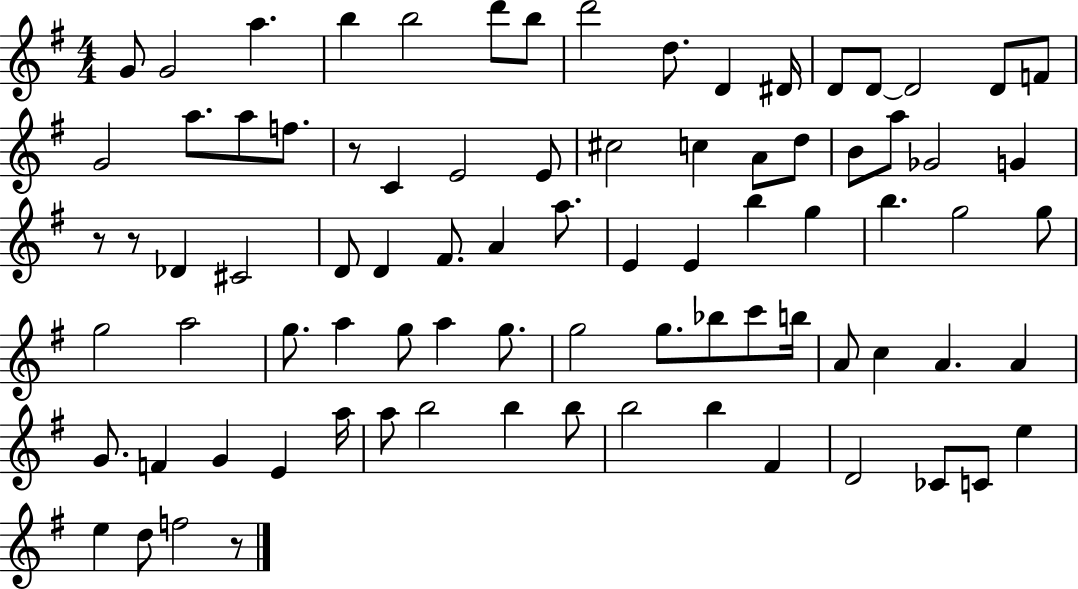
X:1
T:
M:4/4
L:1/8
K:G
G G4 a3 | b2 b4 d' b | d'4 d3/2 D2 ^D/2 | D D- D4 D =F |
G4 a3/2 a =f3/2 | z C2 E4 E | ^c4 =c2 A d | B a _G4 =G2 |
z z _D2 ^C4 | D D2 F3/2 A2 a3/2 | E2 E2 b2 g2 | b3 g4 g |
g4 a4 | g3/2 a2 g a2 g3/2 | g4 g3/2 _b c' =b/2 | A c2 A3 A2 |
G3/2 =F2 G2 E2 a/2 | a b4 b2 b | b4 b2 F2 | D4 _C =C e2 |
e2 d =f4 z |]